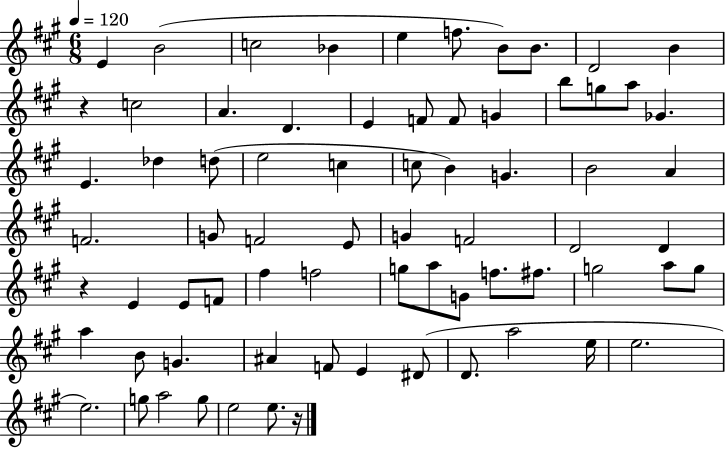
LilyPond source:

{
  \clef treble
  \numericTimeSignature
  \time 6/8
  \key a \major
  \tempo 4 = 120
  e'4 b'2( | c''2 bes'4 | e''4 f''8. b'8) b'8. | d'2 b'4 | \break r4 c''2 | a'4. d'4. | e'4 f'8 f'8 g'4 | b''8 g''8 a''8 ges'4. | \break e'4. des''4 d''8( | e''2 c''4 | c''8 b'4) g'4. | b'2 a'4 | \break f'2. | g'8 f'2 e'8 | g'4 f'2 | d'2 d'4 | \break r4 e'4 e'8 f'8 | fis''4 f''2 | g''8 a''8 g'8 f''8. fis''8. | g''2 a''8 g''8 | \break a''4 b'8 g'4. | ais'4 f'8 e'4 dis'8( | d'8. a''2 e''16 | e''2. | \break e''2.) | g''8 a''2 g''8 | e''2 e''8. r16 | \bar "|."
}